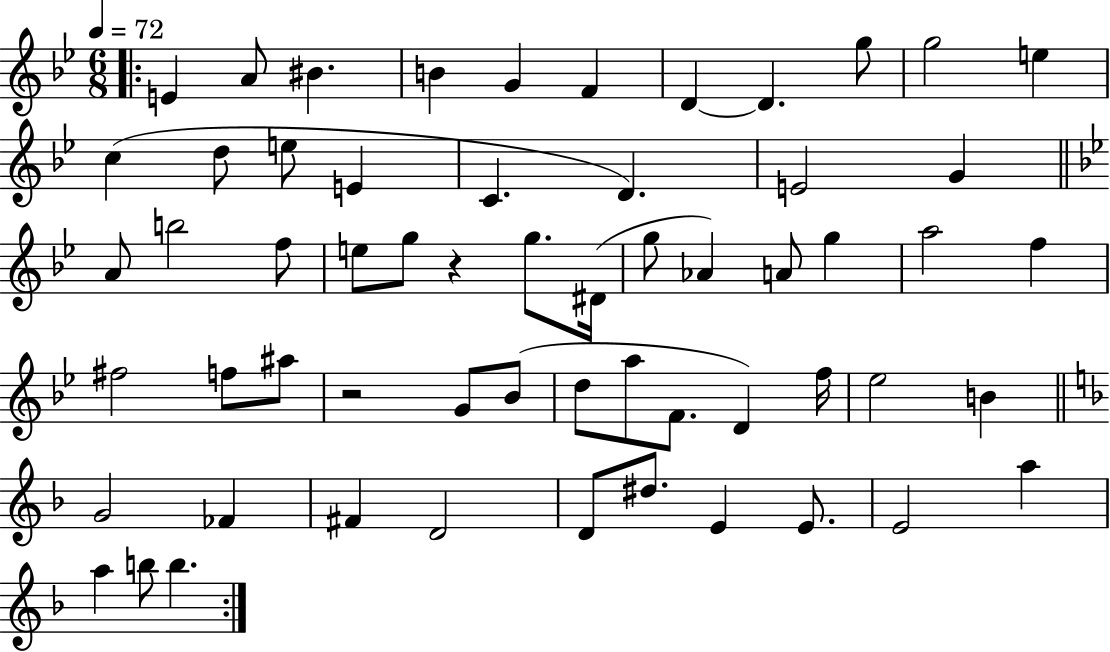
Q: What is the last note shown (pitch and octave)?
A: B5